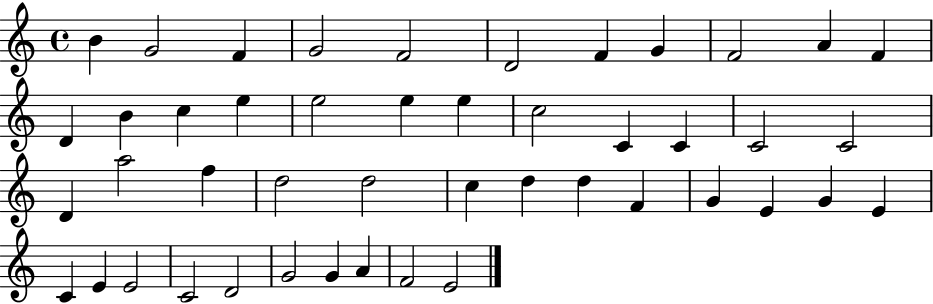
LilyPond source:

{
  \clef treble
  \time 4/4
  \defaultTimeSignature
  \key c \major
  b'4 g'2 f'4 | g'2 f'2 | d'2 f'4 g'4 | f'2 a'4 f'4 | \break d'4 b'4 c''4 e''4 | e''2 e''4 e''4 | c''2 c'4 c'4 | c'2 c'2 | \break d'4 a''2 f''4 | d''2 d''2 | c''4 d''4 d''4 f'4 | g'4 e'4 g'4 e'4 | \break c'4 e'4 e'2 | c'2 d'2 | g'2 g'4 a'4 | f'2 e'2 | \break \bar "|."
}